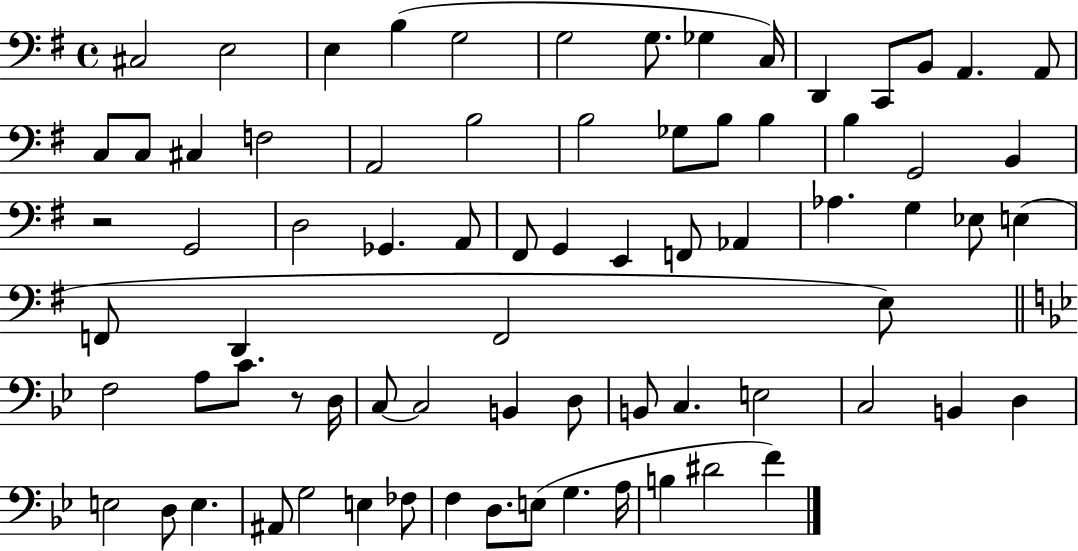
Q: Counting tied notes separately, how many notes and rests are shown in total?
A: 75